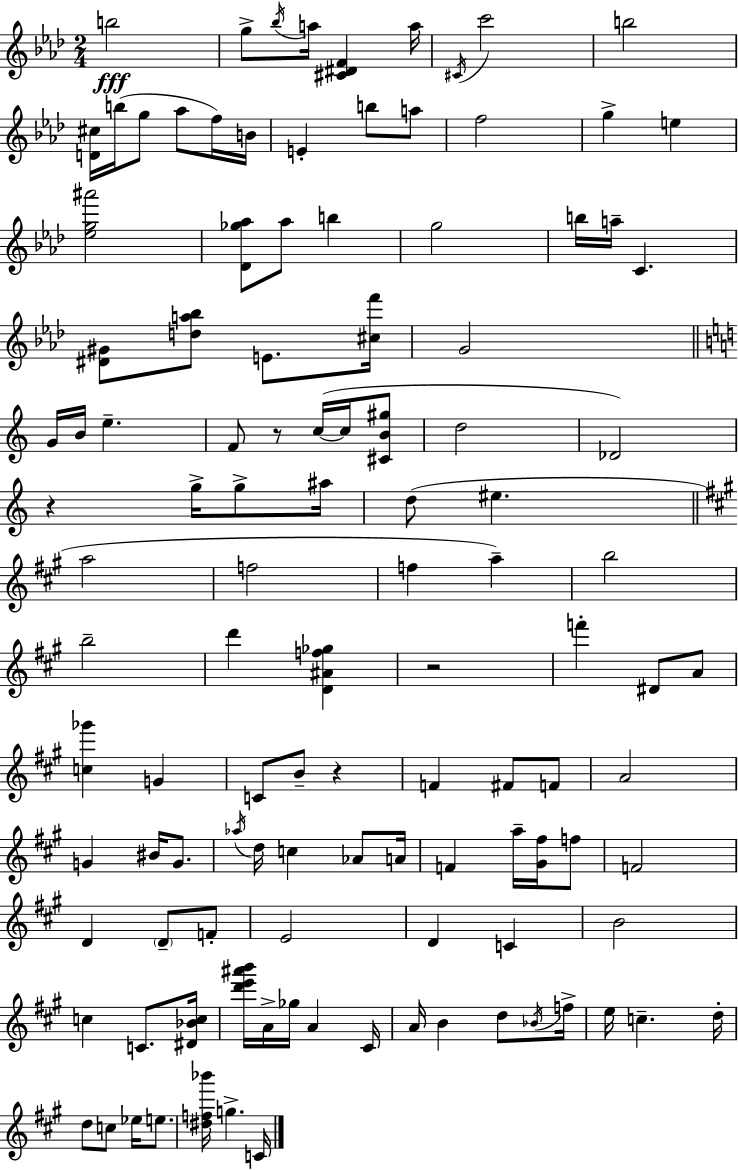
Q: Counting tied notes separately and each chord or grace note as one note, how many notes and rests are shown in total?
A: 114